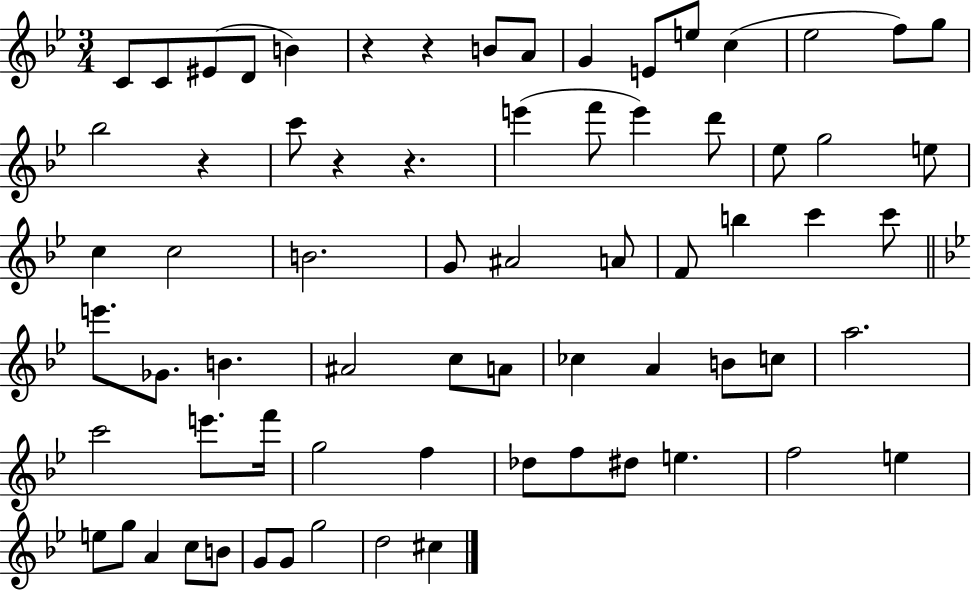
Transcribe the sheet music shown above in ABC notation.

X:1
T:
M:3/4
L:1/8
K:Bb
C C (^E D =B2) | z2 z2 =B A | G2 =E =e (c2 | e4 f) g |
b4 z2 | c' z2 z3 | (=e'2 f' =e'2) d' | e g4 =e |
c2 c4 | =B6 | G ^A4 =A | F =b2 c'2 c' ||
K:Bb
=e'3/2 _G3/2 =B3 | ^A4 c =A | _c2 A2 =B =c | a6 |
c'4 =e'3/2 f'/2 | g4 f2 | _d f ^d =e3 | f4 =e2 |
=e g A2 c =B | G G g4 | d4 ^c2 |]